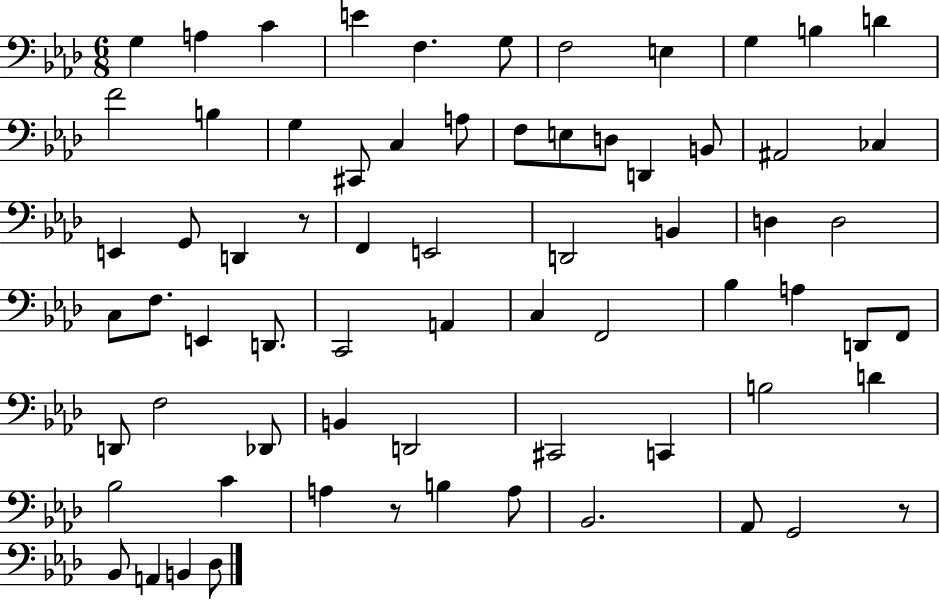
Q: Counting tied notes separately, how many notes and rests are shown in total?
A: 69